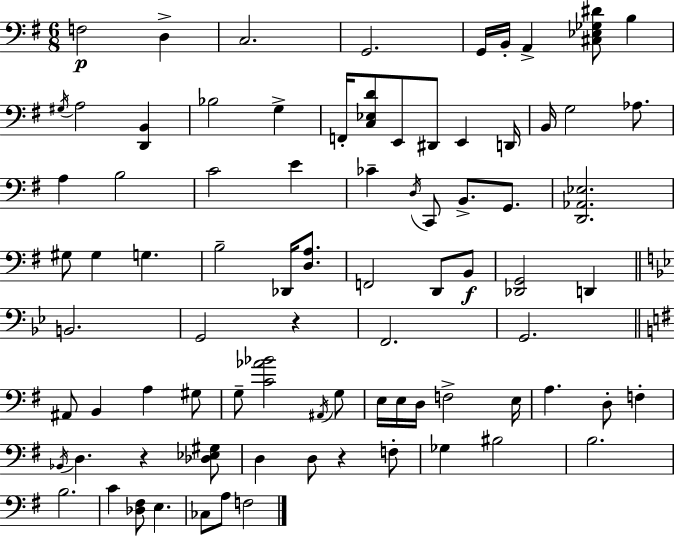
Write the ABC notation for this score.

X:1
T:
M:6/8
L:1/8
K:G clef=bass
!p!=F,4 !accent!D,2 | C,6 | G,,6 | G,,/2 .B,,/2 !accent!A,,2 [^C,_E,_G,^D] B,2 |
{/^G,/2} A,4 [D,,B,,]2 | _B,4 !accent!G,2 | .=F,,/2 [C,_E,D] =E,, ^D,, =E,,2 =D,,/2 | B,,/2 G,4 _A,3/2 |
A,2 B,4 | C4 E2 | !tenuto!_C2 {/D,/2} =C,, !accent!B,,3/2 G,,3/2 | [D,,_A,,_E,]6 |
^G, ^G,2 =G,3 | !tenuto!B,4 _D,,/2 [=D,A,]3/2 | =F,,4 D,, !f!B,, | [_D,,G,,]4 =D,,2 ||
K:Bb clef=bass
=B,,6 | G,,4 z2 | F,,6 | G,,6 ||
K:G clef=bass
^A,, B,,2 =A,2 ^G, | !tenuto!G, [C_A_B]4 {/^A,,/2} G, | E,/2 E,/2 D,/2 !accent!=F,4 E,/2 | A,3 .D, .=F,2 |
{/_B,,/2} D,3 z2 [_D,_E,^G,] | D,2 D, z2 .=F, | _G,2 ^B,4 | B,6 |
B,6 | C2 [_D,F,] E,3 | _C, A, =F,4 |]